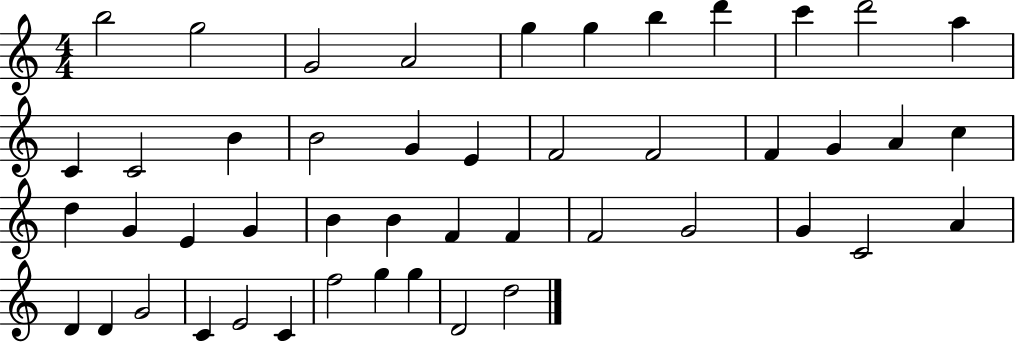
B5/h G5/h G4/h A4/h G5/q G5/q B5/q D6/q C6/q D6/h A5/q C4/q C4/h B4/q B4/h G4/q E4/q F4/h F4/h F4/q G4/q A4/q C5/q D5/q G4/q E4/q G4/q B4/q B4/q F4/q F4/q F4/h G4/h G4/q C4/h A4/q D4/q D4/q G4/h C4/q E4/h C4/q F5/h G5/q G5/q D4/h D5/h